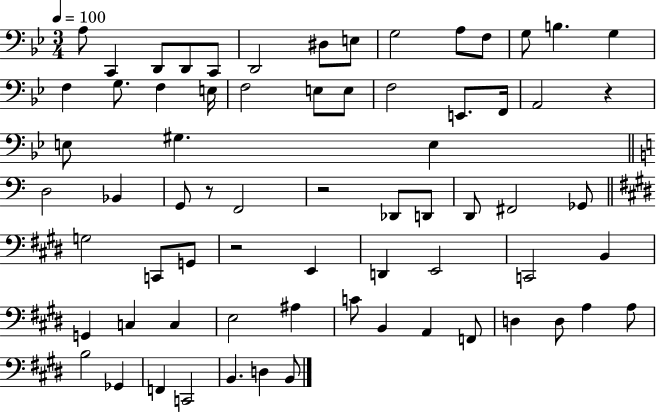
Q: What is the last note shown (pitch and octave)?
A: B2